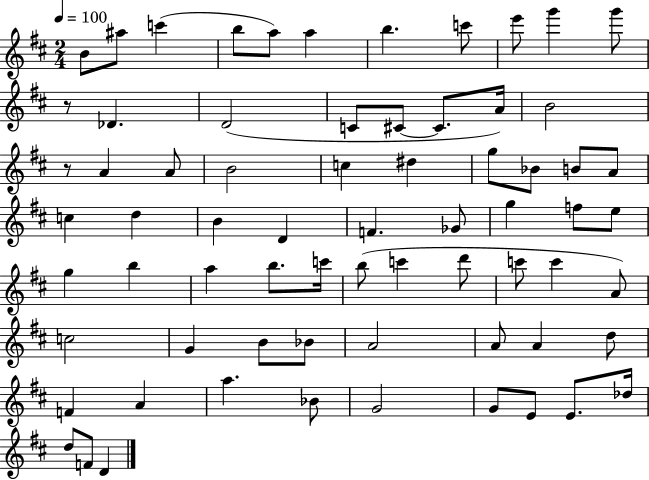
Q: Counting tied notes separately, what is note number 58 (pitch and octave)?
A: A5